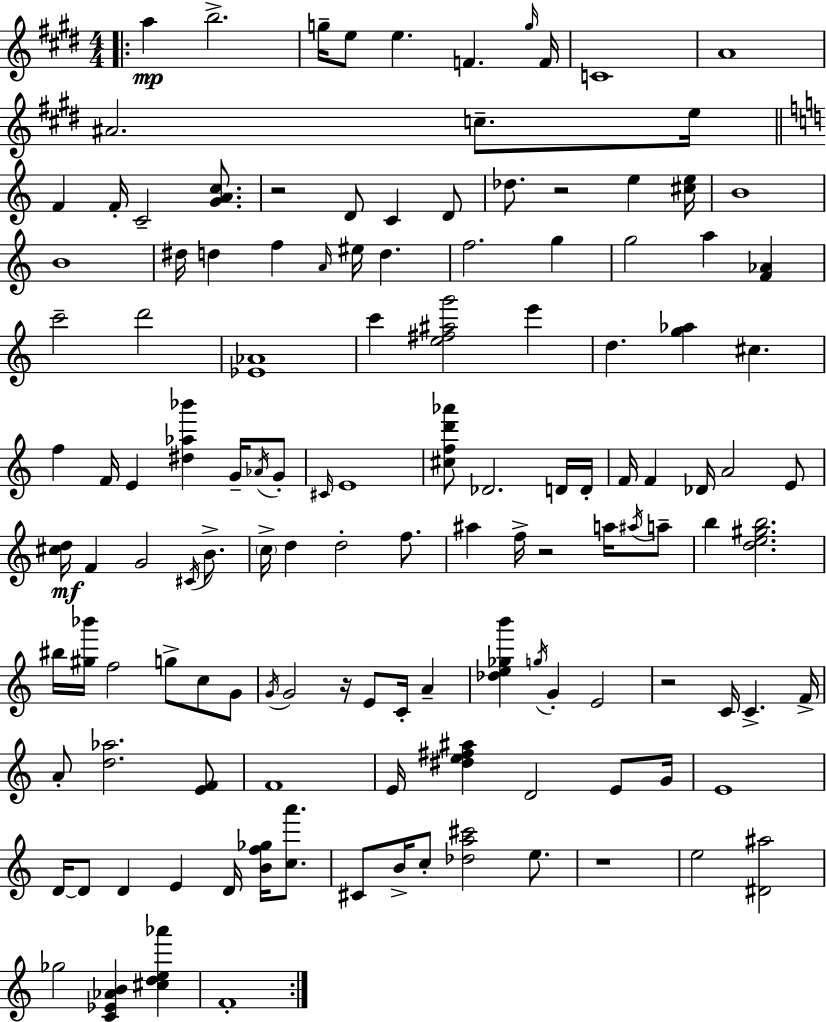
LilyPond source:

{
  \clef treble
  \numericTimeSignature
  \time 4/4
  \key e \major
  \repeat volta 2 { \bar ".|:" a''4\mp b''2.-> | g''16-- e''8 e''4. f'4. \grace { g''16 } f'16 | c'1 | a'1 | \break ais'2. c''8.-- e''16 | \bar "||" \break \key c \major f'4 f'16-. c'2-- <g' a' c''>8. | r2 d'8 c'4 d'8 | des''8. r2 e''4 <cis'' e''>16 | b'1 | \break b'1 | dis''16 d''4 f''4 \grace { a'16 } eis''16 d''4. | f''2. g''4 | g''2 a''4 <f' aes'>4 | \break c'''2-- d'''2 | <ees' aes'>1 | c'''4 <e'' fis'' ais'' g'''>2 e'''4 | d''4. <g'' aes''>4 cis''4. | \break f''4 f'16 e'4 <dis'' aes'' bes'''>4 g'16-- \acciaccatura { aes'16 } g'8-. | \grace { cis'16 } e'1 | <cis'' f'' d''' aes'''>8 des'2. d'16 d'16-. | f'16 f'4 des'16 a'2 e'8 | \break <cis'' d''>16\mf f'4 g'2 \acciaccatura { cis'16 } b'8.-> | \parenthesize c''16-> d''4 d''2-. f''8. | ais''4 f''16-> r2 a''16 \acciaccatura { ais''16 } a''8-- | b''4 <d'' e'' gis'' b''>2. | \break bis''16 <gis'' bes'''>16 f''2 g''8-> c''8 g'8 | \acciaccatura { g'16 } g'2 r16 e'8 c'16-. a'4-- | <des'' e'' ges'' b'''>4 \acciaccatura { g''16 } g'4-. e'2 | r2 c'16 c'4.-> f'16-> | \break a'8-. <d'' aes''>2. <e' f'>8 | f'1 | e'16 <dis'' e'' fis'' ais''>4 d'2 e'8 g'16 | e'1 | \break d'16~ d'8 d'4 e'4 d'16 <b' f'' ges''>16 <c'' a'''>8. | cis'8 b'16-> c''8-. <des'' a'' cis'''>2 e''8. | r1 | e''2 <dis' ais''>2 | \break ges''2 <c' ees' aes' b'>4 <cis'' d'' e'' aes'''>4 | f'1-. | }
}